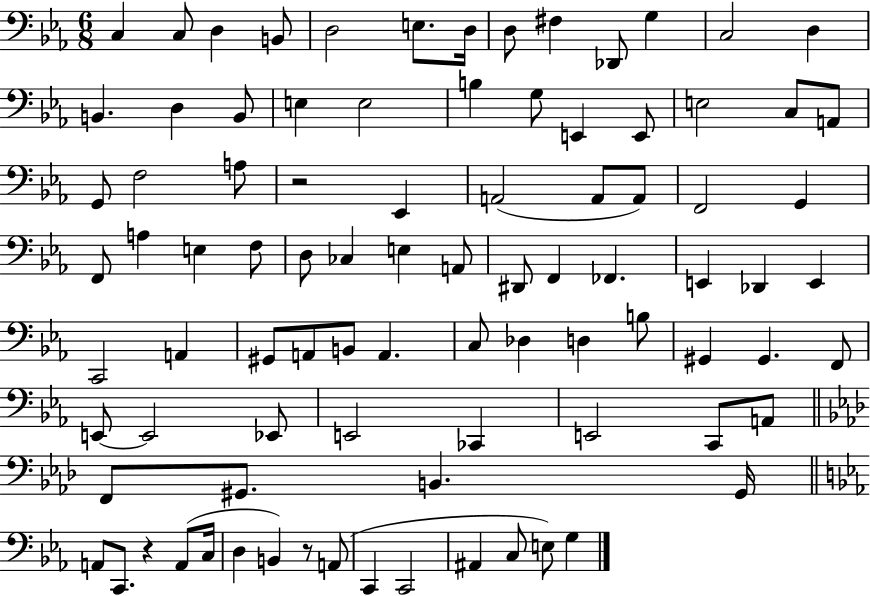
X:1
T:
M:6/8
L:1/8
K:Eb clef=bass
C,2 C, D,2 =B,, | D,4 =E,3/2 D,/2 | D, ^F,2 _D,, G,2 | C,4 D,2 |
=B,,3 D,2 =B,, | =E,2 =E,4 | =B,2 G, =E,,2 =E,, | =E,4 C, =A,, |
G,, F,4 =A, | z4 E,,2 | (=A,,4 =A,, =A,,) | F,,4 G,,2 |
F,, =A,2 =E,2 F, | D, _C,2 =E,2 =A,, | ^D,, F,,2 _F,,3 | =E,,2 _D,,2 =E,,2 |
C,,4 =A,,2 | ^G,, =A,, =B,, =A,,3 | C, _D,2 =D,2 =B, | ^G,,2 ^G,,3 F,, |
=E,,- =E,,4 _E,, | =E,,4 _C,,2 | =E,,4 C,, =A,, ||
K:Ab clef=bass
F,, ^G,,3/2 =B,,3 ^G,,/2 ||
K:Eb clef=bass
=A,, C,,3/2 z2 (=A,, C,/2 | D,2 =B,,2) z (=A,, | C,,2 C,,4 | ^A,,2 C, =E,) G,2 |]